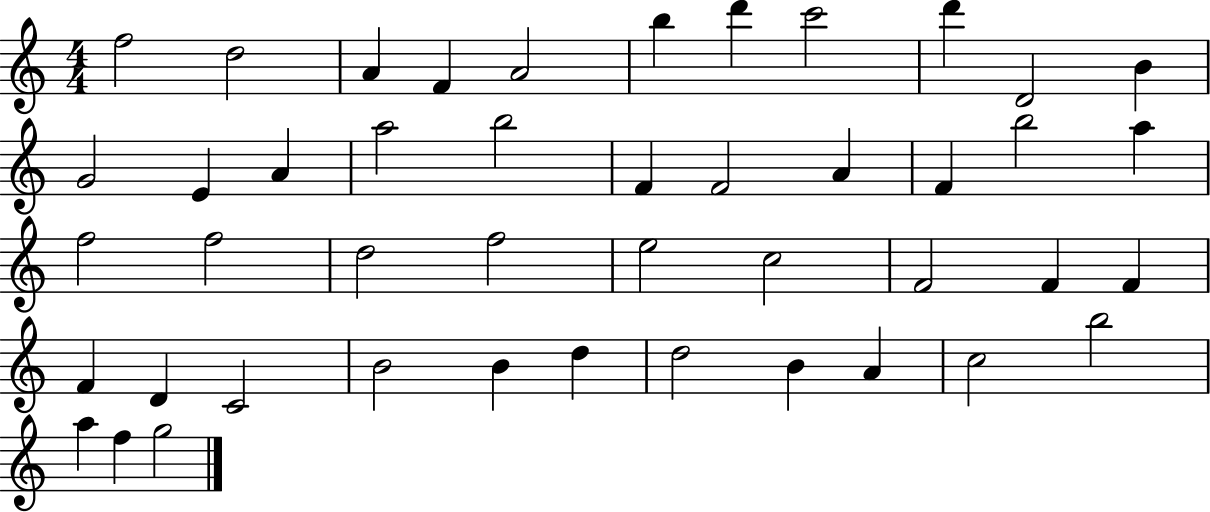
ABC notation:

X:1
T:
M:4/4
L:1/8
K:C
f4 d4 | A2 F2 A4 | b2 d'2 c'4 | d'2 D4 B2 |
G4 E2 A2 | a4 b4 | F2 F4 A2 | F2 b4 a2 |
f4 f4 | d4 f4 | e4 c4 | F4 F2 F2 |
F2 D2 C4 | B4 B2 d2 | d4 B2 A2 | c4 b4 |
a2 f2 g4 |]